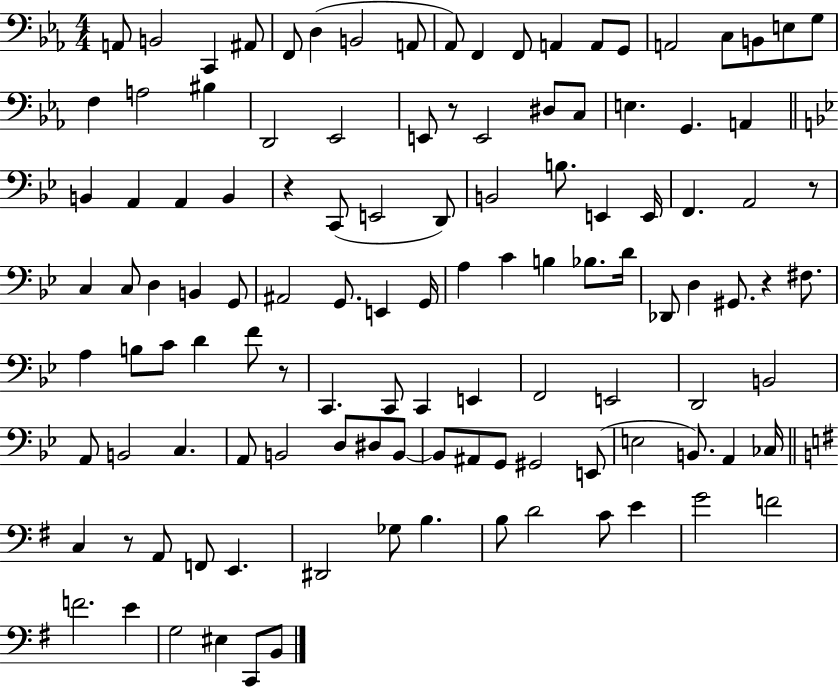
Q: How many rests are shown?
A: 6